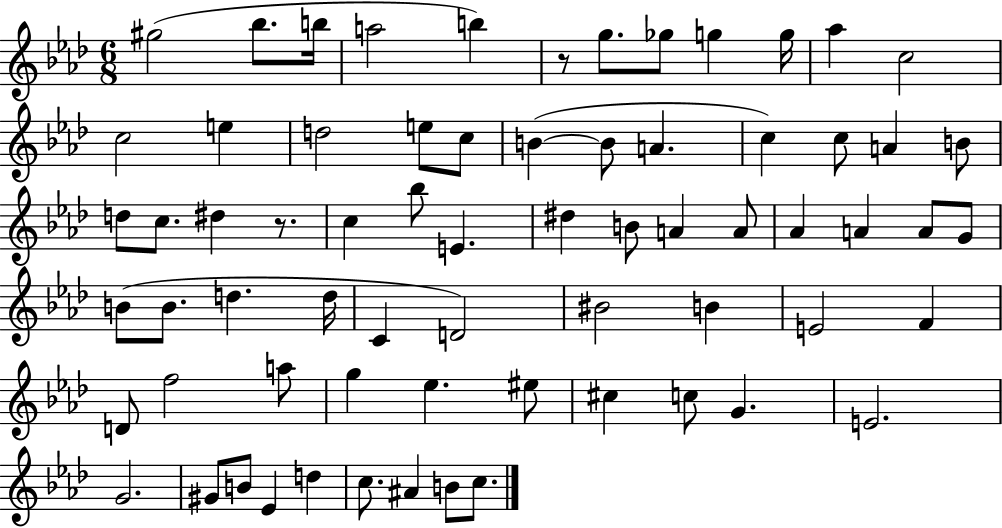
G#5/h Bb5/e. B5/s A5/h B5/q R/e G5/e. Gb5/e G5/q G5/s Ab5/q C5/h C5/h E5/q D5/h E5/e C5/e B4/q B4/e A4/q. C5/q C5/e A4/q B4/e D5/e C5/e. D#5/q R/e. C5/q Bb5/e E4/q. D#5/q B4/e A4/q A4/e Ab4/q A4/q A4/e G4/e B4/e B4/e. D5/q. D5/s C4/q D4/h B#4/h B4/q E4/h F4/q D4/e F5/h A5/e G5/q Eb5/q. E#5/e C#5/q C5/e G4/q. E4/h. G4/h. G#4/e B4/e Eb4/q D5/q C5/e. A#4/q B4/e C5/e.